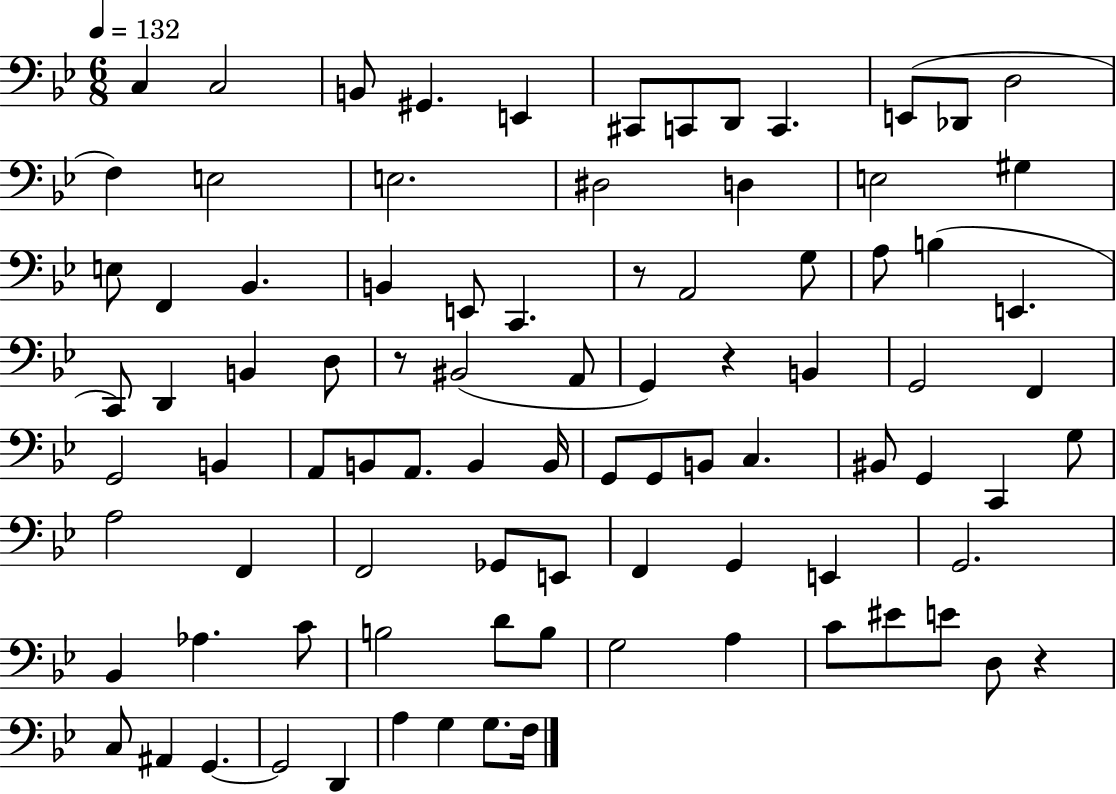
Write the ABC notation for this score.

X:1
T:
M:6/8
L:1/8
Q:1/4=132
K:Bb clef=bass
C,2 C,4 | =B,, ^G,,3 =E,,2 | ^C,, =C,, D,, =C,,3 | (=E,, _D,, =D,4 |
F,2) =E,4 | =E,6 | ^D,4 =D,2 | =E,4 ^G,2 |
=E, F,,2 B,,3 | =B,,2 =E,, C,,3 | z A,,4 G, | A, (=B,2 =E,,3 |
C,,) D,,2 =B,,2 D, | z (^B,,4 A,, | G,,2) z2 =B,,2 | G,,4 F,,2 |
G,,4 =B,,2 | A,, =B,, A,,3/2 =B,,2 =B,,/2 | G,, G,, =B,, C,3 | ^B,, G,,2 C,,2 G, |
A,4 F,,2 | F,,4 _G,, =E,, | F,,2 G,,2 =E,,2 | G,,6 |
B,,2 _A,3 C | =B,4 D =B, | G,4 A,2 | C ^E =E D, z2 |
C, ^A,,2 G,,3- | G,,4 D,,2 | A,2 G,2 G,3/2 F,/2 |]